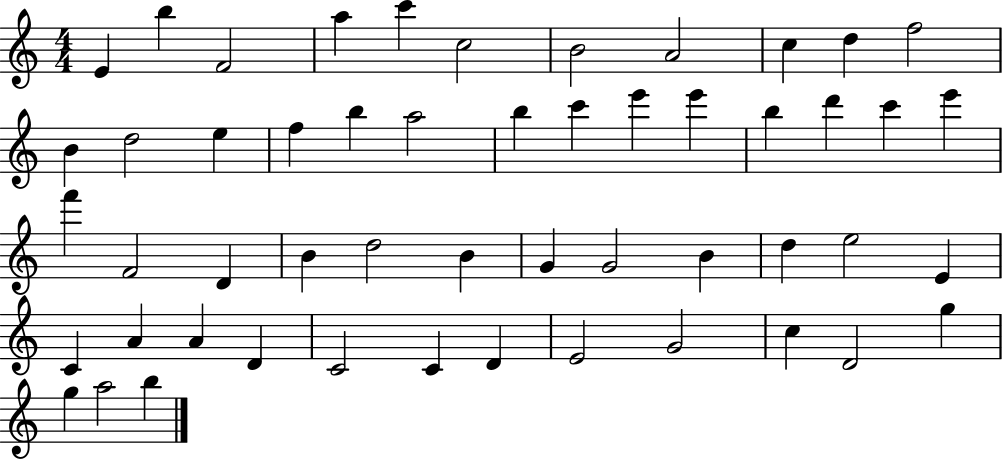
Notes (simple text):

E4/q B5/q F4/h A5/q C6/q C5/h B4/h A4/h C5/q D5/q F5/h B4/q D5/h E5/q F5/q B5/q A5/h B5/q C6/q E6/q E6/q B5/q D6/q C6/q E6/q F6/q F4/h D4/q B4/q D5/h B4/q G4/q G4/h B4/q D5/q E5/h E4/q C4/q A4/q A4/q D4/q C4/h C4/q D4/q E4/h G4/h C5/q D4/h G5/q G5/q A5/h B5/q